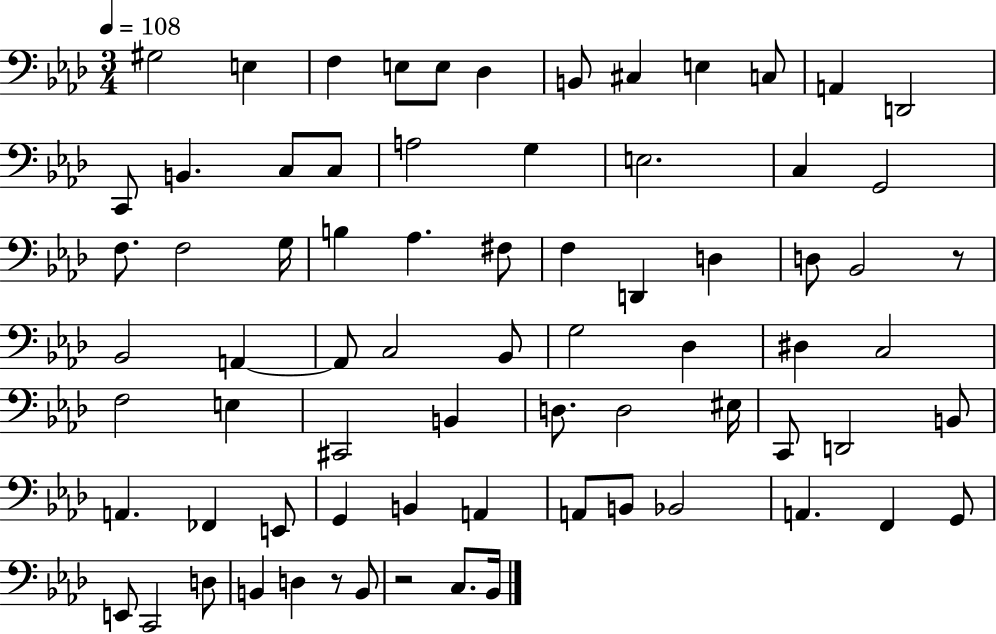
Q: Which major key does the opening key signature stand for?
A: Ab major